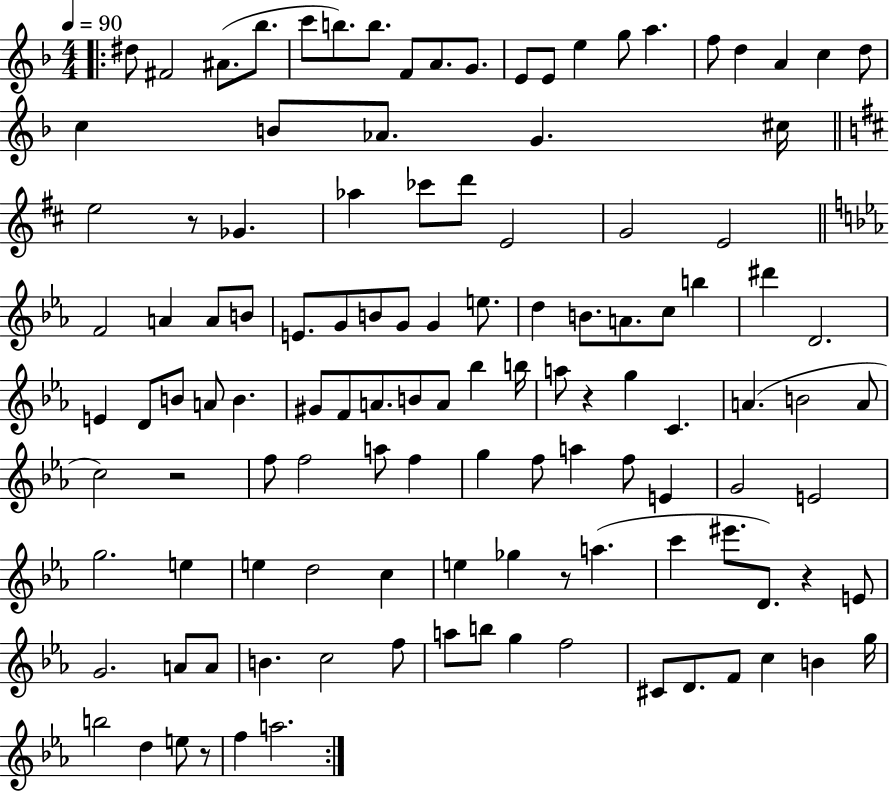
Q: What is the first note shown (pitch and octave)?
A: D#5